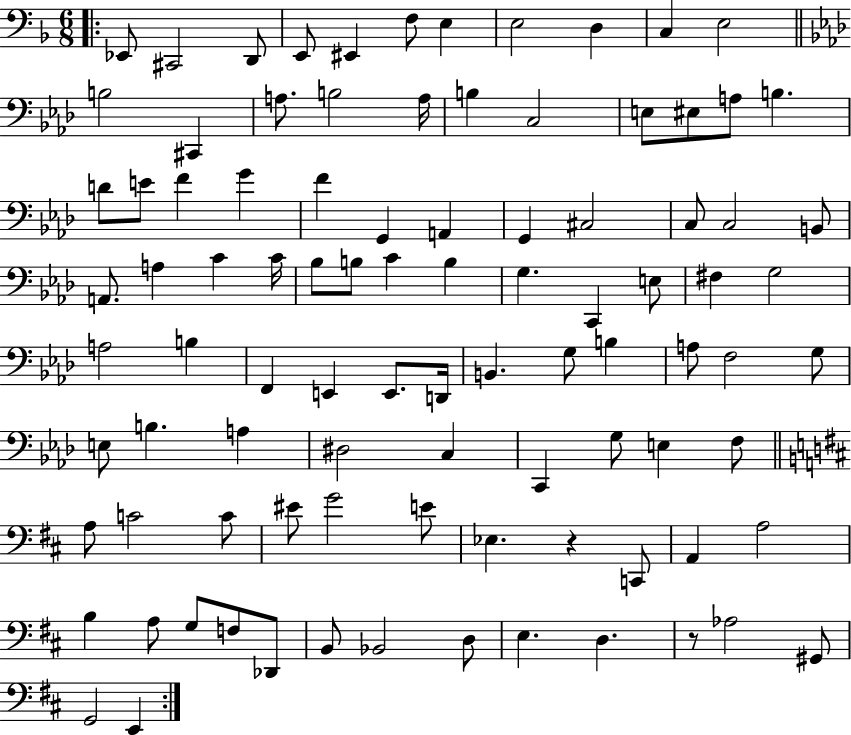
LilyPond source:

{
  \clef bass
  \numericTimeSignature
  \time 6/8
  \key f \major
  \repeat volta 2 { \bar ".|:" ees,8 cis,2 d,8 | e,8 eis,4 f8 e4 | e2 d4 | c4 e2 | \break \bar "||" \break \key aes \major b2 cis,4 | a8. b2 a16 | b4 c2 | e8 eis8 a8 b4. | \break d'8 e'8 f'4 g'4 | f'4 g,4 a,4 | g,4 cis2 | c8 c2 b,8 | \break a,8. a4 c'4 c'16 | bes8 b8 c'4 b4 | g4. c,4 e8 | fis4 g2 | \break a2 b4 | f,4 e,4 e,8. d,16 | b,4. g8 b4 | a8 f2 g8 | \break e8 b4. a4 | dis2 c4 | c,4 g8 e4 f8 | \bar "||" \break \key d \major a8 c'2 c'8 | eis'8 g'2 e'8 | ees4. r4 c,8 | a,4 a2 | \break b4 a8 g8 f8 des,8 | b,8 bes,2 d8 | e4. d4. | r8 aes2 gis,8 | \break g,2 e,4 | }
}